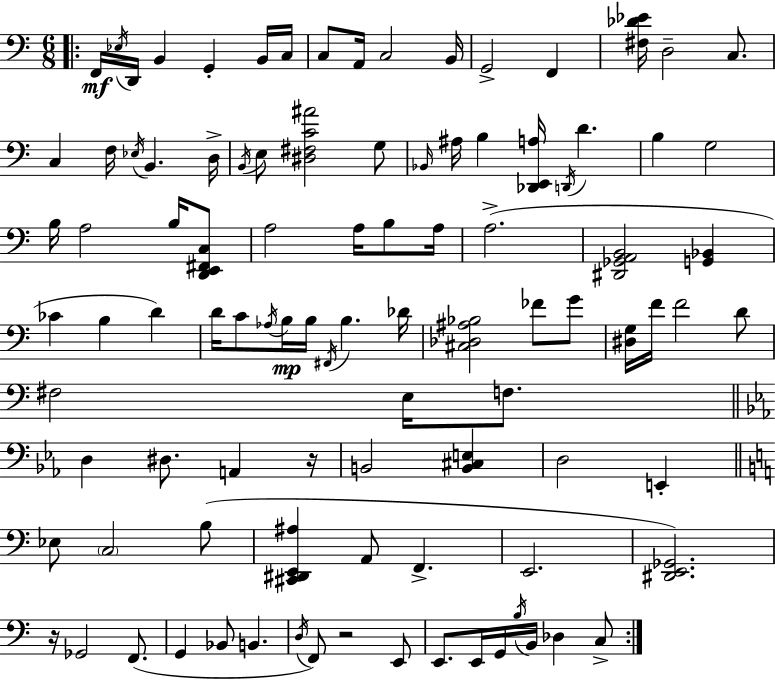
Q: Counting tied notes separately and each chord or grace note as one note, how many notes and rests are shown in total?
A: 98